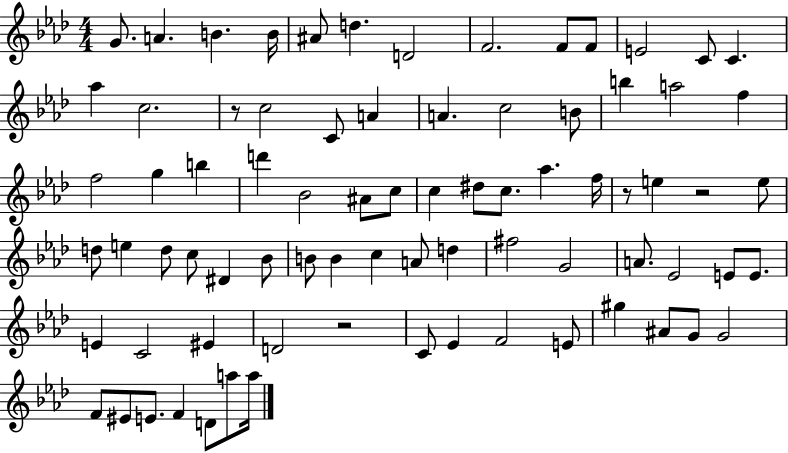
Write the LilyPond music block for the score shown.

{
  \clef treble
  \numericTimeSignature
  \time 4/4
  \key aes \major
  g'8. a'4. b'4. b'16 | ais'8 d''4. d'2 | f'2. f'8 f'8 | e'2 c'8 c'4. | \break aes''4 c''2. | r8 c''2 c'8 a'4 | a'4. c''2 b'8 | b''4 a''2 f''4 | \break f''2 g''4 b''4 | d'''4 bes'2 ais'8 c''8 | c''4 dis''8 c''8. aes''4. f''16 | r8 e''4 r2 e''8 | \break d''8 e''4 d''8 c''8 dis'4 bes'8 | b'8 b'4 c''4 a'8 d''4 | fis''2 g'2 | a'8. ees'2 e'8 e'8. | \break e'4 c'2 eis'4 | d'2 r2 | c'8 ees'4 f'2 e'8 | gis''4 ais'8 g'8 g'2 | \break f'8 eis'8 e'8. f'4 d'8 a''8 a''16 | \bar "|."
}